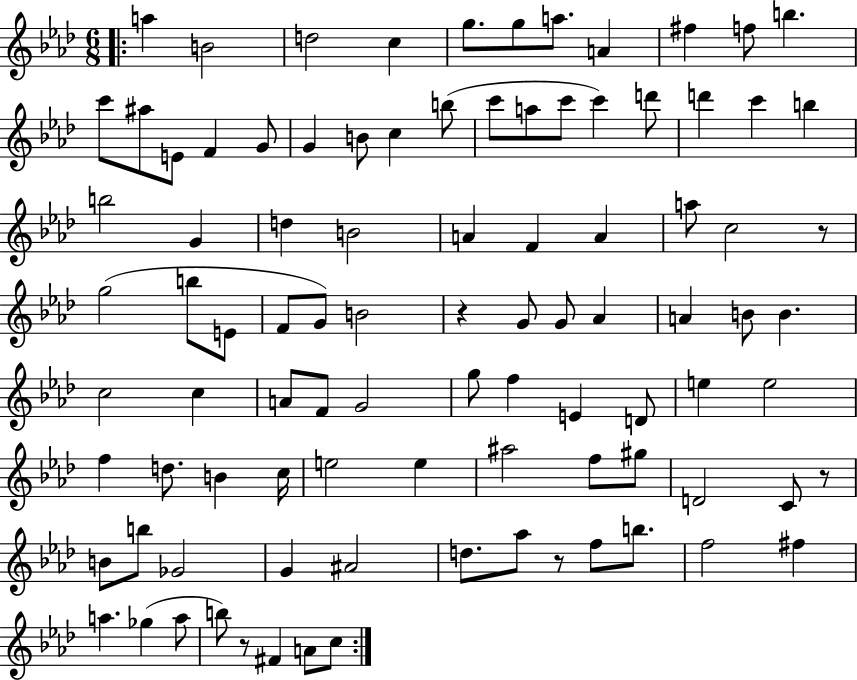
{
  \clef treble
  \numericTimeSignature
  \time 6/8
  \key aes \major
  \repeat volta 2 { \bar ".|:" a''4 b'2 | d''2 c''4 | g''8. g''8 a''8. a'4 | fis''4 f''8 b''4. | \break c'''8 ais''8 e'8 f'4 g'8 | g'4 b'8 c''4 b''8( | c'''8 a''8 c'''8 c'''4) d'''8 | d'''4 c'''4 b''4 | \break b''2 g'4 | d''4 b'2 | a'4 f'4 a'4 | a''8 c''2 r8 | \break g''2( b''8 e'8 | f'8 g'8) b'2 | r4 g'8 g'8 aes'4 | a'4 b'8 b'4. | \break c''2 c''4 | a'8 f'8 g'2 | g''8 f''4 e'4 d'8 | e''4 e''2 | \break f''4 d''8. b'4 c''16 | e''2 e''4 | ais''2 f''8 gis''8 | d'2 c'8 r8 | \break b'8 b''8 ges'2 | g'4 ais'2 | d''8. aes''8 r8 f''8 b''8. | f''2 fis''4 | \break a''4. ges''4( a''8 | b''8) r8 fis'4 a'8 c''8 | }
}